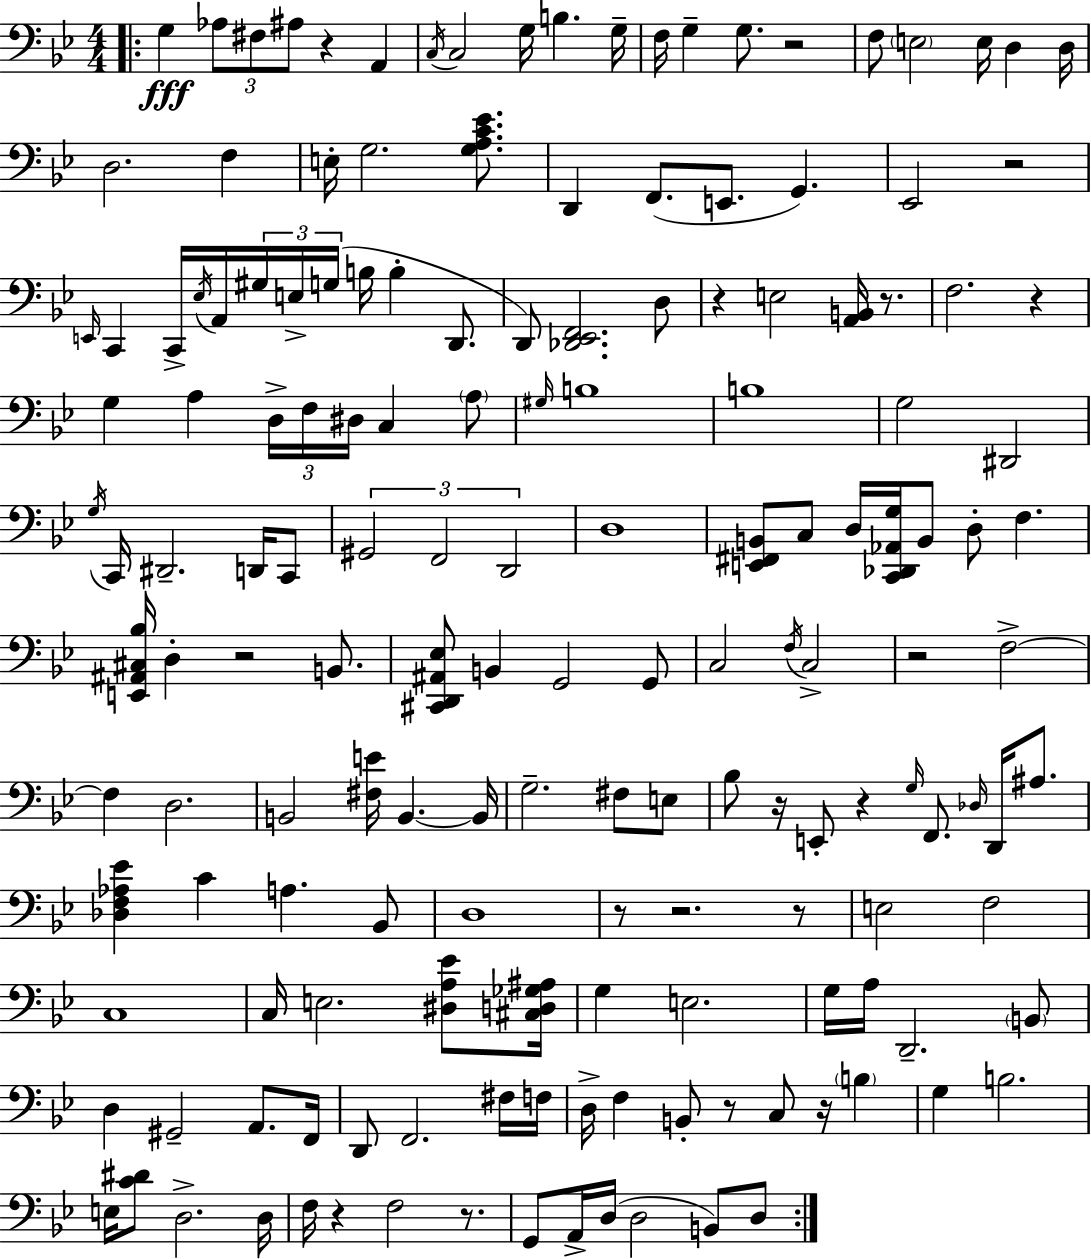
{
  \clef bass
  \numericTimeSignature
  \time 4/4
  \key bes \major
  \repeat volta 2 { \bar ".|:" g4\fff \tuplet 3/2 { aes8 fis8 ais8 } r4 a,4 | \acciaccatura { c16 } c2 g16 b4. g16-- | f16 g4-- g8. r2 | f8 \parenthesize e2 e16 d4 d16 | \break d2. f4 | e16-. g2. <g a c' ees'>8. | d,4 f,8.( e,8. g,4.) | ees,2 r2 | \break \grace { e,16 } c,4 c,16-> \acciaccatura { ees16 } a,16 \tuplet 3/2 { gis16 e16-> g16( } b16 b4-. d,8. | d,8) <des, ees, f,>2. d8 | r4 e2 <a, b,>16 r8. | f2. r4 | \break g4 a4 \tuplet 3/2 { d16-> f16 dis16 } c4 \parenthesize a8 | \grace { gis16 } b1 | b1 | g2 dis,2 | \break \acciaccatura { g16 } c,16 dis,2.-- d,16 c,8 | \tuplet 3/2 { gis,2 f,2 d,2 } | d1 | <e, fis, b,>8 c8 d16 <c, des, aes, g>16 b,8 d8-. f4. | \break <e, ais, cis bes>16 d4-. r2 b,8. | <cis, d, ais, ees>8 b,4 g,2 g,8 | c2 \acciaccatura { f16 } c2-> | r2 f2->~ | \break f4 d2. | b,2 <fis e'>16 b,4.~ b,16 | g2.-- fis8 e8 | bes8 r16 e,8-. r4 \grace { g16 } f,8. \grace { des16 } d,16 ais8. | \break <des f aes ees'>4 c'4 a4. bes,8 | d1 | r8 r2. r8 | e2 f2 | \break c1 | c16 e2. <dis a ees'>8 <cis d ges ais>16 | g4 e2. | g16 a16 d,2.-- \parenthesize b,8 | \break d4 gis,2-- a,8. f,16 | d,8 f,2. fis16 f16 | d16-> f4 b,8-. r8 c8 r16 \parenthesize b4 | g4 b2. | \break e16 <c' dis'>8 d2.-> d16 | f16 r4 f2 r8. | g,8 a,16-> d16( d2 b,8) d8 | }
}